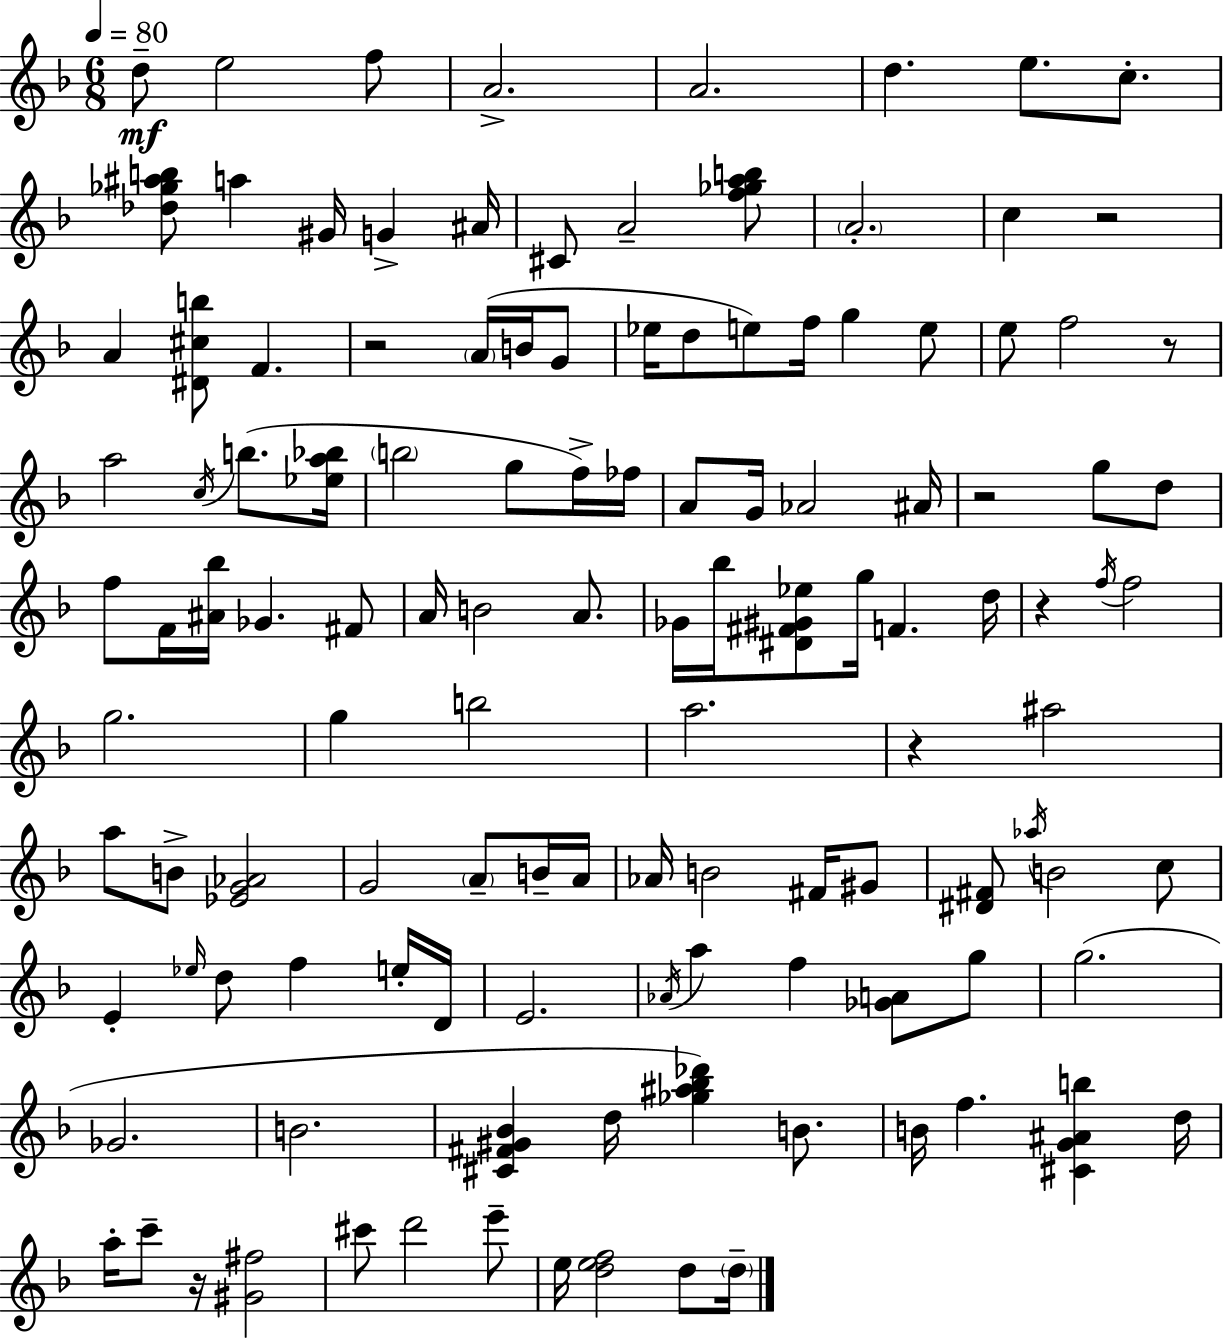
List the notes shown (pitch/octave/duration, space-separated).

D5/e E5/h F5/e A4/h. A4/h. D5/q. E5/e. C5/e. [Db5,Gb5,A#5,B5]/e A5/q G#4/s G4/q A#4/s C#4/e A4/h [F5,Gb5,A5,B5]/e A4/h. C5/q R/h A4/q [D#4,C#5,B5]/e F4/q. R/h A4/s B4/s G4/e Eb5/s D5/e E5/e F5/s G5/q E5/e E5/e F5/h R/e A5/h {C5/s} B5/e. [Eb5,A5,Bb5]/s B5/h G5/e F5/s Fb5/s A4/e G4/s Ab4/h A#4/s R/h G5/e D5/e F5/e F4/s [A#4,Bb5]/s Gb4/q. F#4/e A4/s B4/h A4/e. Gb4/s Bb5/s [D#4,F#4,G#4,Eb5]/e G5/s F4/q. D5/s R/q {F5/s} F5/h G5/h. G5/q B5/h A5/h. R/q A#5/h A5/e B4/e [Eb4,G4,Ab4]/h G4/h A4/e B4/s A4/s Ab4/s B4/h F#4/s G#4/e [D#4,F#4]/e {Ab5/s} B4/h C5/e E4/q {Eb5/s} D5/e F5/q E5/s D4/s E4/h. {Ab4/s} A5/q F5/q [Gb4,A4]/e G5/e G5/h. Gb4/h. B4/h. [C#4,F#4,G#4,Bb4]/q D5/s [Gb5,A#5,Bb5,Db6]/q B4/e. B4/s F5/q. [C#4,G4,A#4,B5]/q D5/s A5/s C6/e R/s [G#4,F#5]/h C#6/e D6/h E6/e E5/s [D5,E5,F5]/h D5/e D5/s